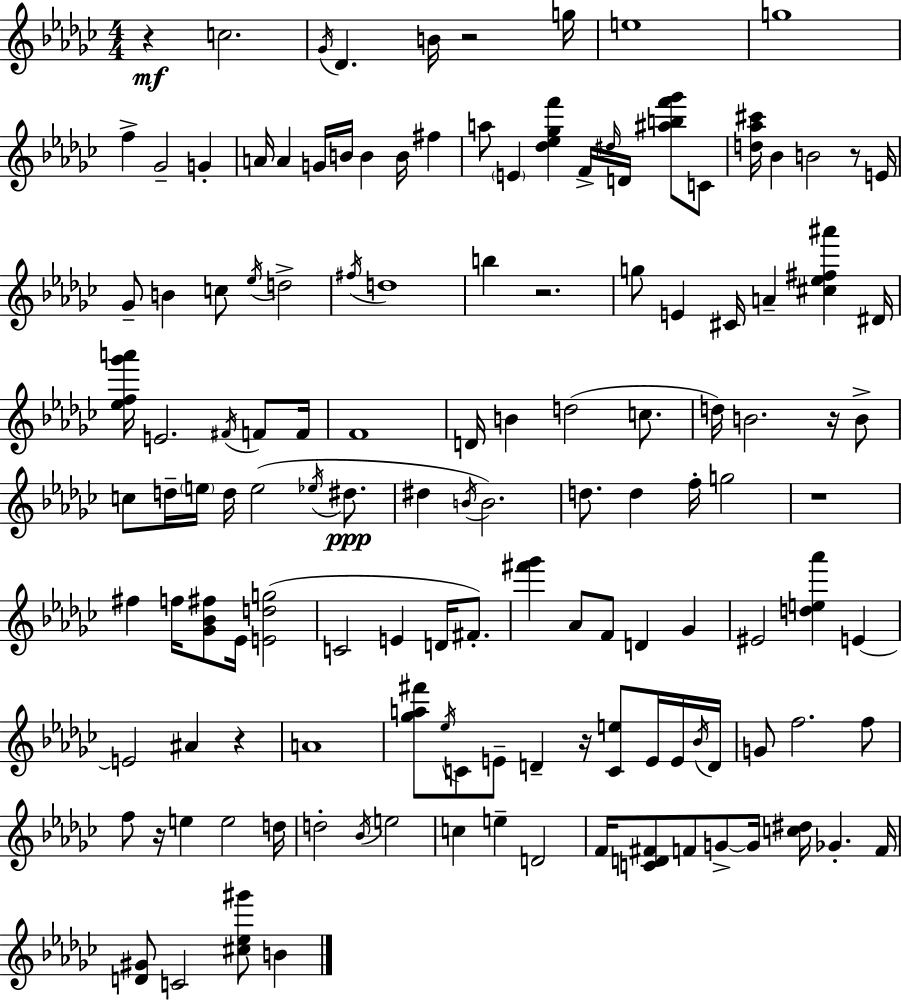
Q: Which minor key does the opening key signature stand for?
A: Eb minor